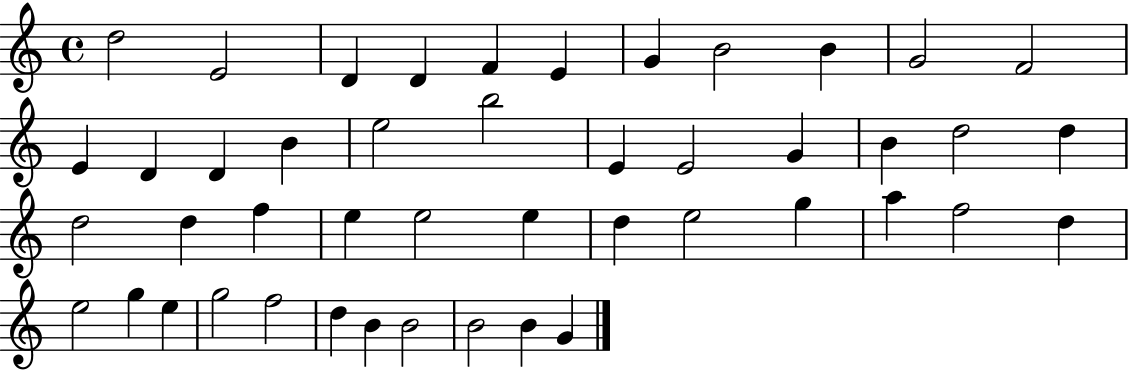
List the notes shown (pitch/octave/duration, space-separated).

D5/h E4/h D4/q D4/q F4/q E4/q G4/q B4/h B4/q G4/h F4/h E4/q D4/q D4/q B4/q E5/h B5/h E4/q E4/h G4/q B4/q D5/h D5/q D5/h D5/q F5/q E5/q E5/h E5/q D5/q E5/h G5/q A5/q F5/h D5/q E5/h G5/q E5/q G5/h F5/h D5/q B4/q B4/h B4/h B4/q G4/q